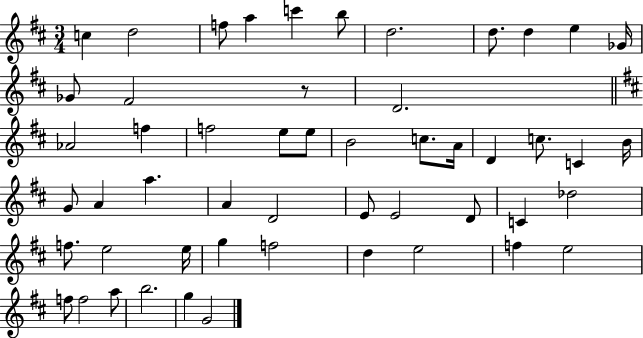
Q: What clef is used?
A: treble